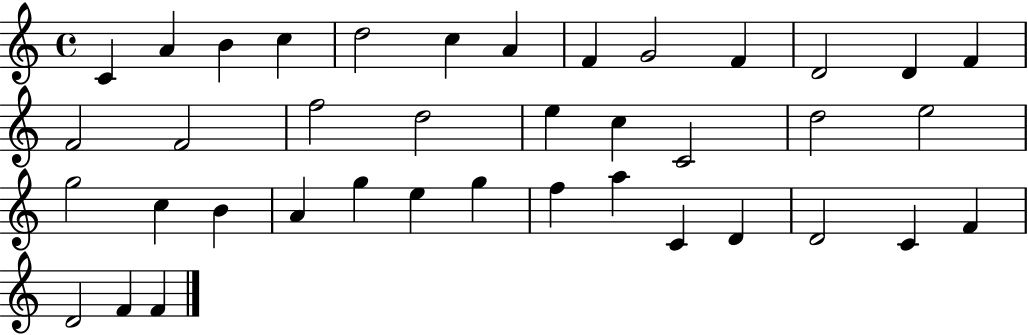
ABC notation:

X:1
T:
M:C
L:1/8
K:C
C2 A2 B2 c2 | d4 c2 A2 | F2 G4 F2 | D4 D2 F2 |
F4 F4 | f4 d4 | e2 c2 C4 | d4 e4 |
g4 c2 B2 | A2 g2 e2 g2 | f2 a2 C2 D2 | D4 C2 F2 |
D4 F2 F2 |]